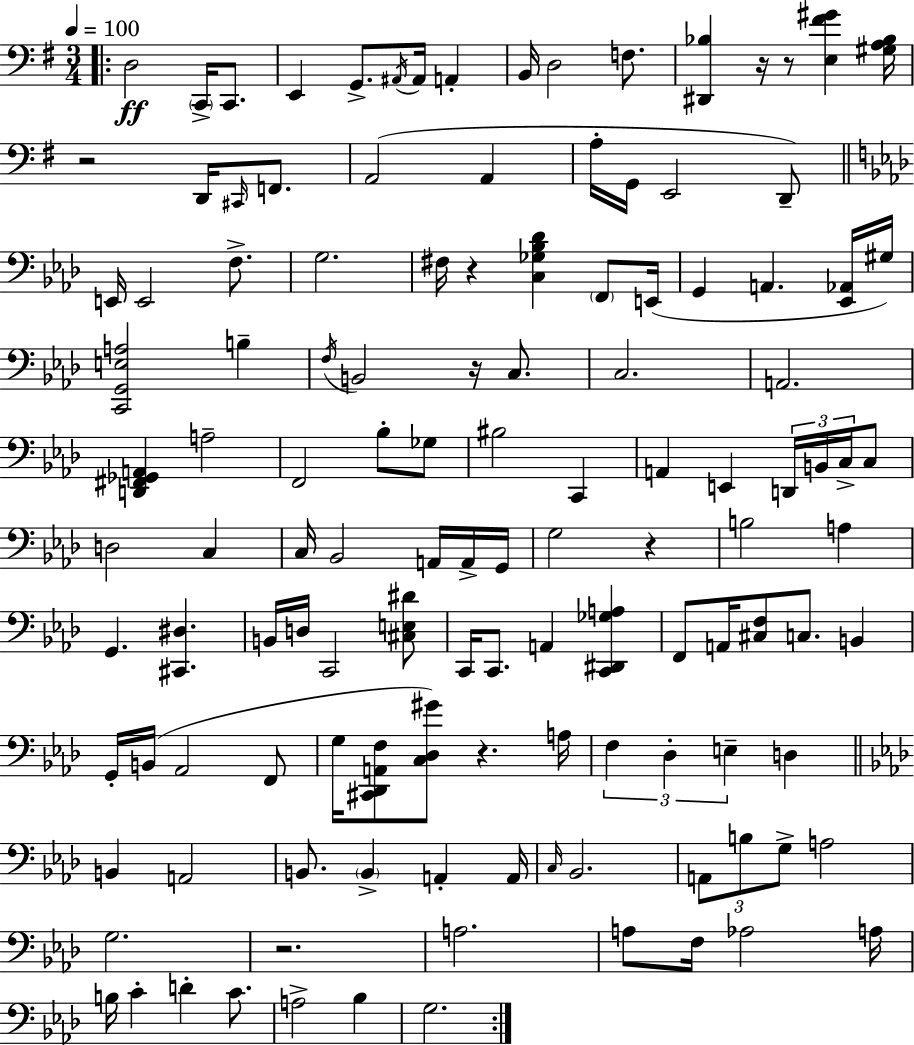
{
  \clef bass
  \numericTimeSignature
  \time 3/4
  \key e \minor
  \tempo 4 = 100
  \repeat volta 2 { \bar ".|:" d2\ff \parenthesize c,16-> c,8. | e,4 g,8.-> \acciaccatura { ais,16 } ais,16 a,4-. | b,16 d2 f8. | <dis, bes>4 r16 r8 <e fis' gis'>4 <gis a bes>16 | \break r2 d,16 \grace { cis,16 } f,8. | a,2( a,4 | a16-. g,16 e,2 d,8--) | \bar "||" \break \key f \minor e,16 e,2 f8.-> | g2. | fis16 r4 <c ges bes des'>4 \parenthesize f,8 e,16( | g,4 a,4. <ees, aes,>16 gis16) | \break <c, g, e a>2 b4-- | \acciaccatura { f16 } b,2 r16 c8. | c2. | a,2. | \break <d, fis, ges, a,>4 a2-- | f,2 bes8-. ges8 | bis2 c,4 | a,4 e,4 \tuplet 3/2 { d,16 b,16 c16-> } c8 | \break d2 c4 | c16 bes,2 a,16 a,16-> g,16 | g2 r4 | b2 a4 | \break g,4. <cis, dis>4. | b,16 d16 c,2 <cis e dis'>8 | c,16 c,8. a,4 <c, dis, ges a>4 | f,8 a,16 <cis f>8 c8. b,4 | \break g,16-. b,16( aes,2 f,8 | g16 <cis, des, a, f>8 <c des gis'>8) r4. a16 | \tuplet 3/2 { f4 des4-. e4-- } d4 | \bar "||" \break \key aes \major b,4 a,2 | b,8. \parenthesize b,4-> a,4-. a,16 | \grace { c16 } bes,2. | \tuplet 3/2 { a,8 b8 g8-> } a2 | \break g2. | r2. | a2. | a8 f16 aes2 a16 | \break b16 c'4-. d'4-. c'8. | a2-> bes4 | g2. | }
}